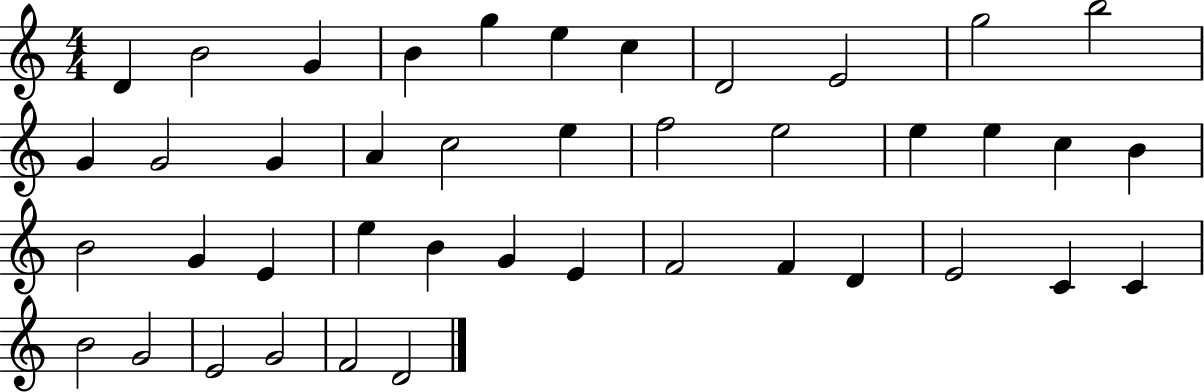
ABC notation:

X:1
T:
M:4/4
L:1/8
K:C
D2 B4 G2 | B2 g2 e2 c2 | D4 E4 | g4 b4 |
G2 G4 G2 | A2 c4 e2 | f4 e4 | e2 e2 c2 B2 |
B4 G2 E2 | e2 B2 G2 E2 | F4 F2 D2 | E4 C2 C2 |
B4 G4 | E4 G4 | F4 D4 |]